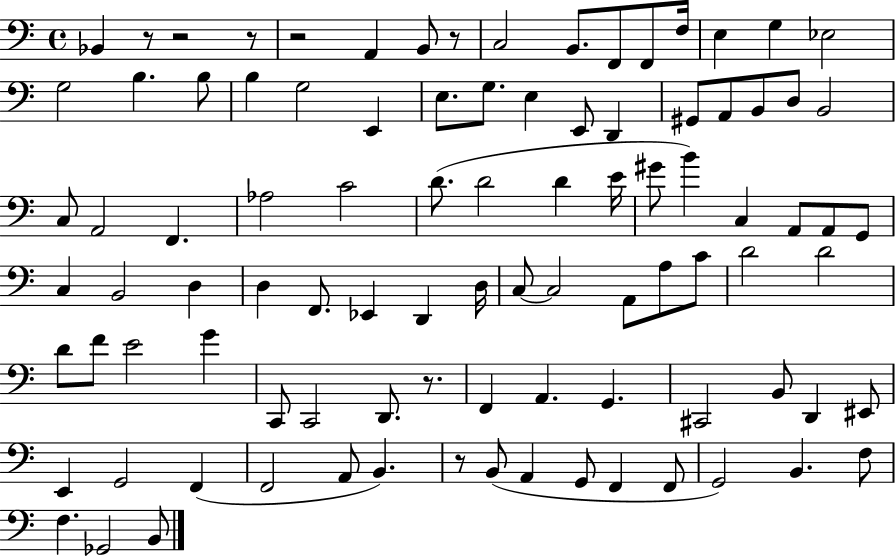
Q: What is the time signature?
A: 4/4